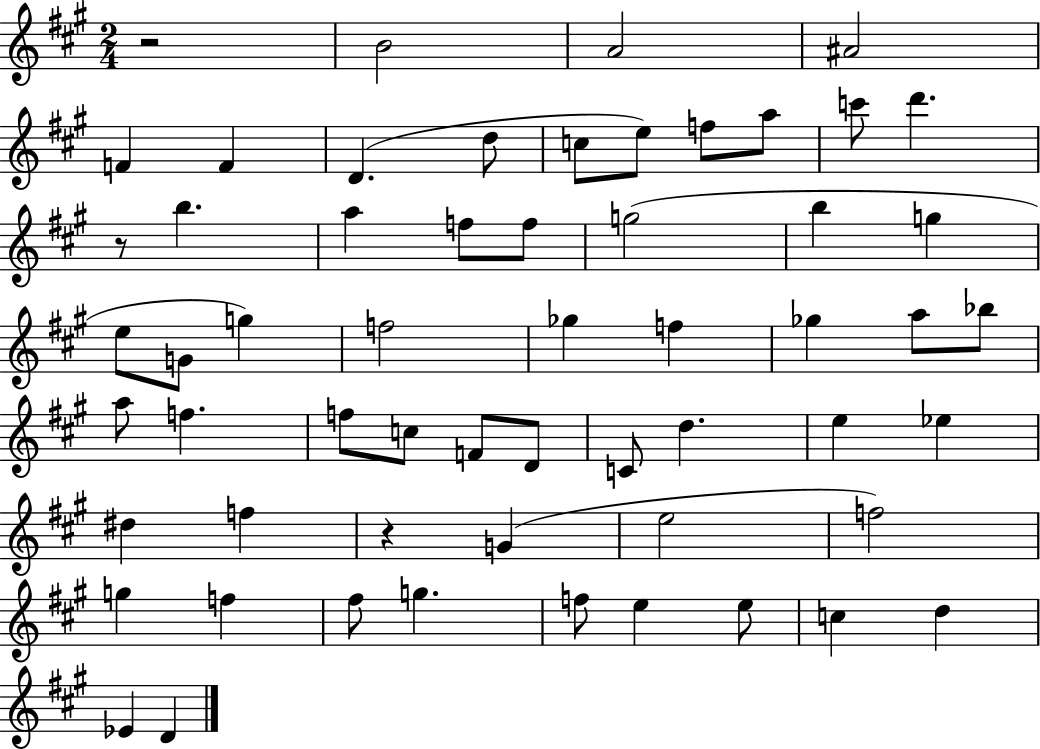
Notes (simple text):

R/h B4/h A4/h A#4/h F4/q F4/q D4/q. D5/e C5/e E5/e F5/e A5/e C6/e D6/q. R/e B5/q. A5/q F5/e F5/e G5/h B5/q G5/q E5/e G4/e G5/q F5/h Gb5/q F5/q Gb5/q A5/e Bb5/e A5/e F5/q. F5/e C5/e F4/e D4/e C4/e D5/q. E5/q Eb5/q D#5/q F5/q R/q G4/q E5/h F5/h G5/q F5/q F#5/e G5/q. F5/e E5/q E5/e C5/q D5/q Eb4/q D4/q